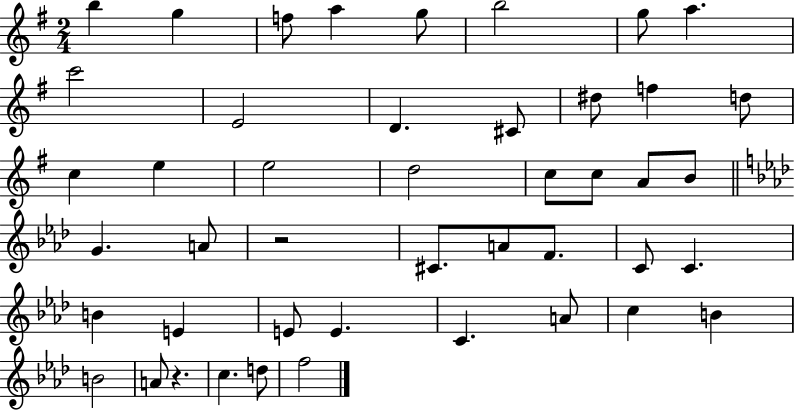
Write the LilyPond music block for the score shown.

{
  \clef treble
  \numericTimeSignature
  \time 2/4
  \key g \major
  b''4 g''4 | f''8 a''4 g''8 | b''2 | g''8 a''4. | \break c'''2 | e'2 | d'4. cis'8 | dis''8 f''4 d''8 | \break c''4 e''4 | e''2 | d''2 | c''8 c''8 a'8 b'8 | \break \bar "||" \break \key aes \major g'4. a'8 | r2 | cis'8. a'8 f'8. | c'8 c'4. | \break b'4 e'4 | e'8 e'4. | c'4. a'8 | c''4 b'4 | \break b'2 | a'8 r4. | c''4. d''8 | f''2 | \break \bar "|."
}